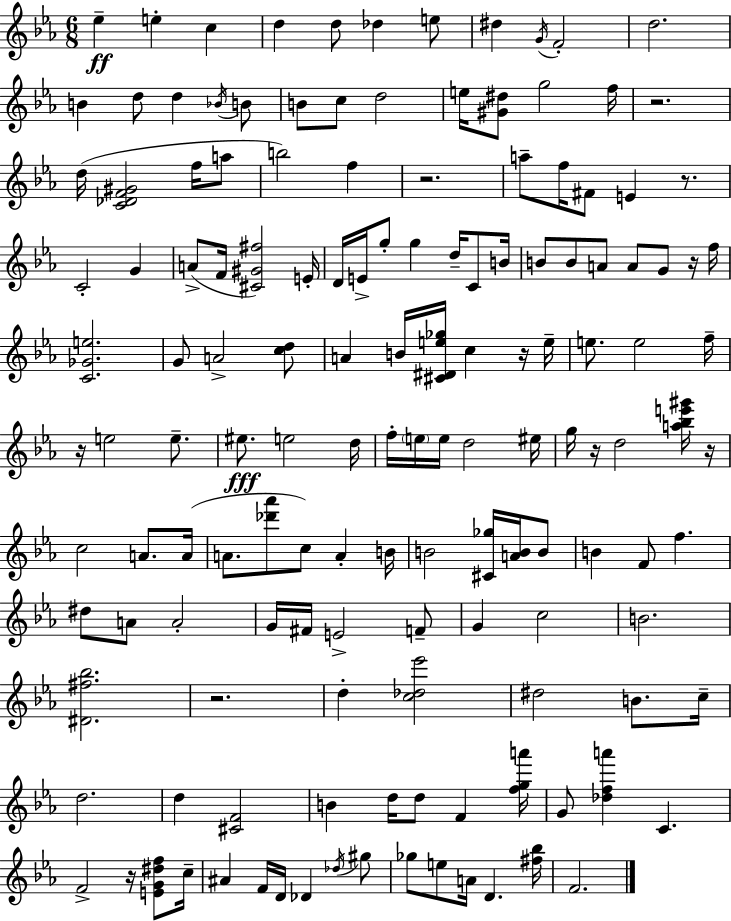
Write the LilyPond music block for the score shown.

{
  \clef treble
  \numericTimeSignature
  \time 6/8
  \key c \minor
  ees''4--\ff e''4-. c''4 | d''4 d''8 des''4 e''8 | dis''4 \acciaccatura { g'16 } f'2-. | d''2. | \break b'4 d''8 d''4 \acciaccatura { bes'16 } b'8 | b'8 c''8 d''2 | e''16 <gis' dis''>8 g''2 f''16 | r2. | \break d''16( <c' des' f' gis'>2 f''16 a''8 | b''2) f''4 | r2. | a''8-- f''16 fis'8 e'4 r8. | \break c'2-. g'4 | a'8->( f'16 <cis' gis' fis''>2) e'16-. | d'16 e'16-> g''8-. g''4 d''16-- c'8 b'16 | b'8 b'8 a'8 a'8 g'8 r16 f''16 | \break <c' ges' e''>2. | g'8 a'2-> <c'' d''>8 | a'4 b'16 <cis' dis' e'' ges''>16 c''4 r16 e''16-- | e''8. e''2 f''16-- | \break r16 e''2 e''8.-- | eis''8.\fff e''2 d''16 | f''16-. \parenthesize e''16 e''16 d''2 eis''16 | g''16 r16 d''2 <a'' bes'' e''' gis'''>16 r16 | \break c''2 a'8. a'16( | a'8. <des''' aes'''>8 c''8) a'4-. b'16 | b'2 <cis' ges''>16 <a' b'>16 b'8 | b'4 f'8 f''4. | \break dis''8 a'8 a'2-. | g'16 fis'16 e'2-> f'8-- | g'4 c''2 | b'2. | \break <dis' fis'' bes''>2. | r2. | d''4-. <c'' des'' ees'''>2 | dis''2 b'8. c''16-- | \break d''2. | d''4 <cis' f'>2 | b'4 d''16 d''8 f'4 <f'' g'' a'''>16 | g'8 <des'' f'' a'''>4 c'4. | \break f'2-> r16 <e' g' dis'' f''>8 c''16-- | ais'4 f'16 d'16 des'4 \acciaccatura { des''16 } gis''8 | ges''8 e''8 a'16 d'4. <fis'' bes''>16 | f'2. | \break \bar "|."
}